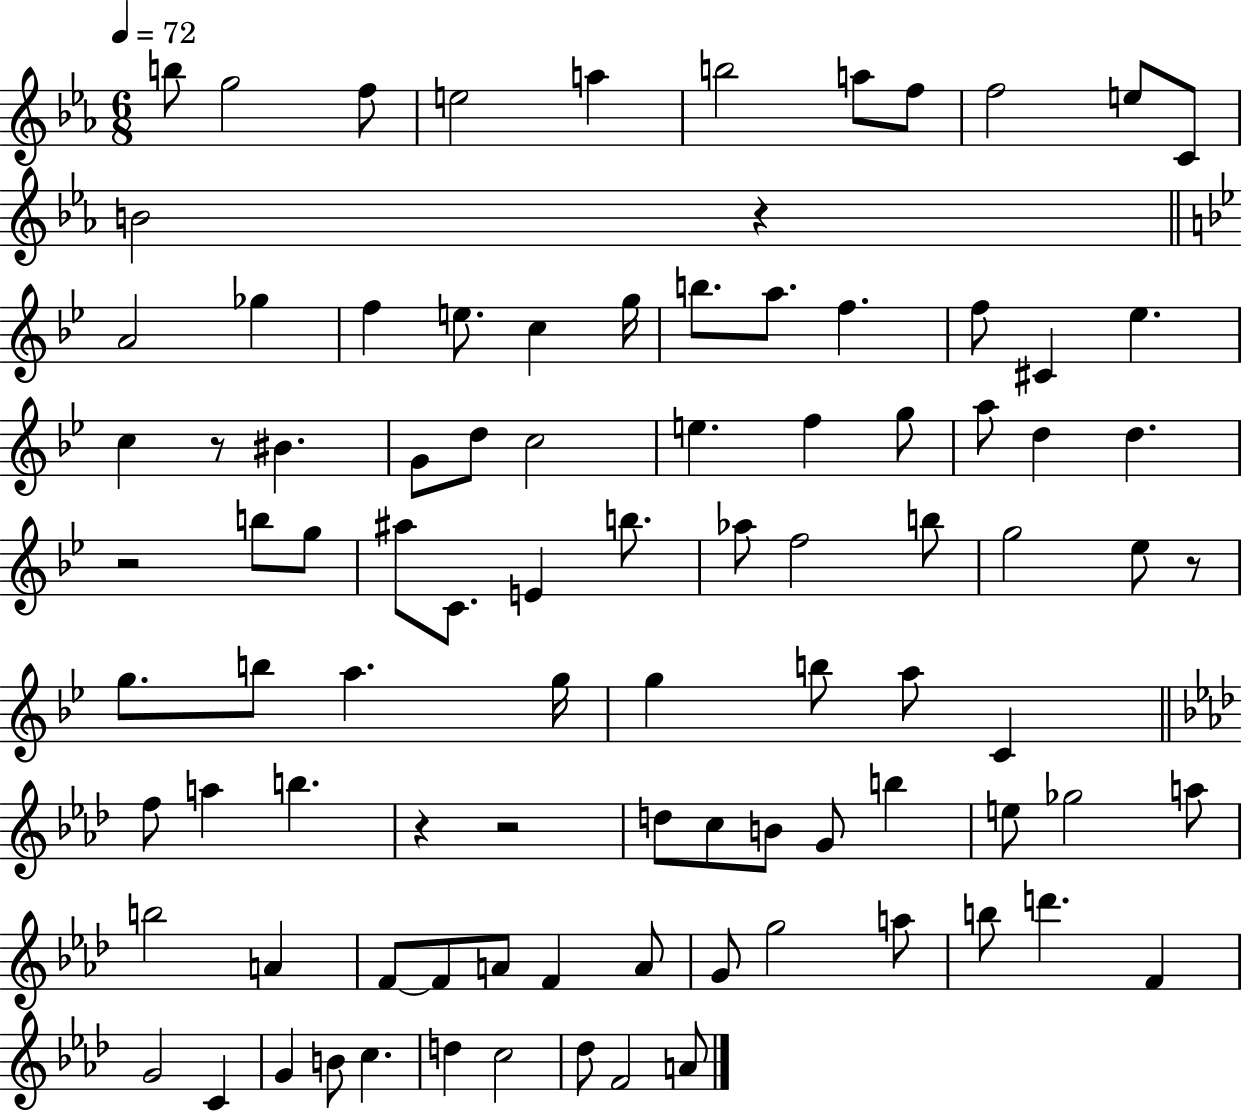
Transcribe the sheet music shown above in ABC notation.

X:1
T:
M:6/8
L:1/8
Q:1/4=72
K:Eb
=b g4 f | =e4 =a2 | =b4 =a f | f4 =e C |
=B4 z2 ||
K:Gm
A4 _g2 | f2 =e3/2 c2 g/2 | =b3/2 a3/2 f3 | f ^C2 e3 |
c2 z ^B3 | G d c4 | =e3 f2 g | a d2 d3 |
z4 =b g | ^a C3/2 =E2 =b3/2 | _a f4 =b | g4 e z |
g3/2 =b a3 g/2 | g2 =b a C2 ||
K:Fm
f =a2 =b3 | z2 z4 | =d c =B G =b2 | =e _g4 =a |
=b4 =A2 | F- F =A F2 =A | G g4 =a | =b =d'3 F2 |
G4 C2 | G2 =B c3 | =d2 c4 | d F4 =A |]